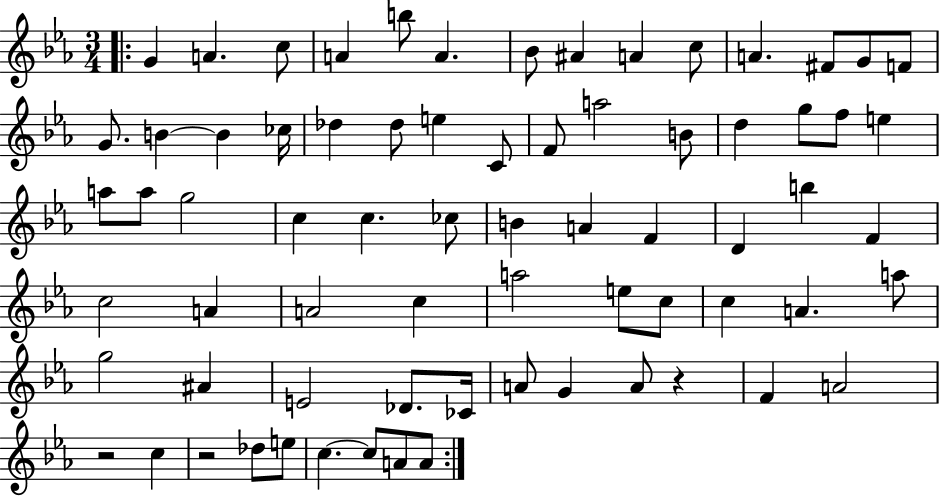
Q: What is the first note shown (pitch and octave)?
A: G4